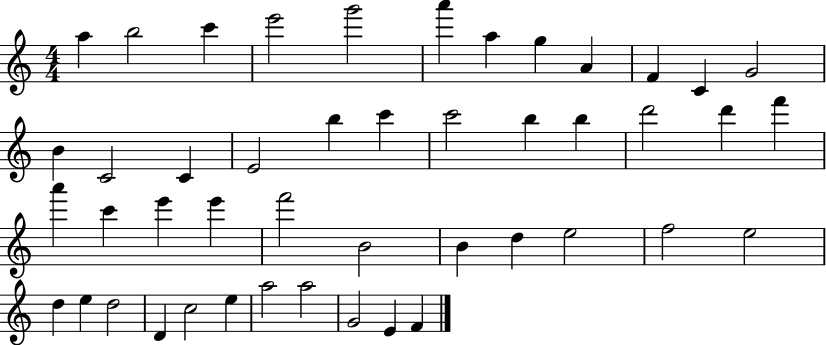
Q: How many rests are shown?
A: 0